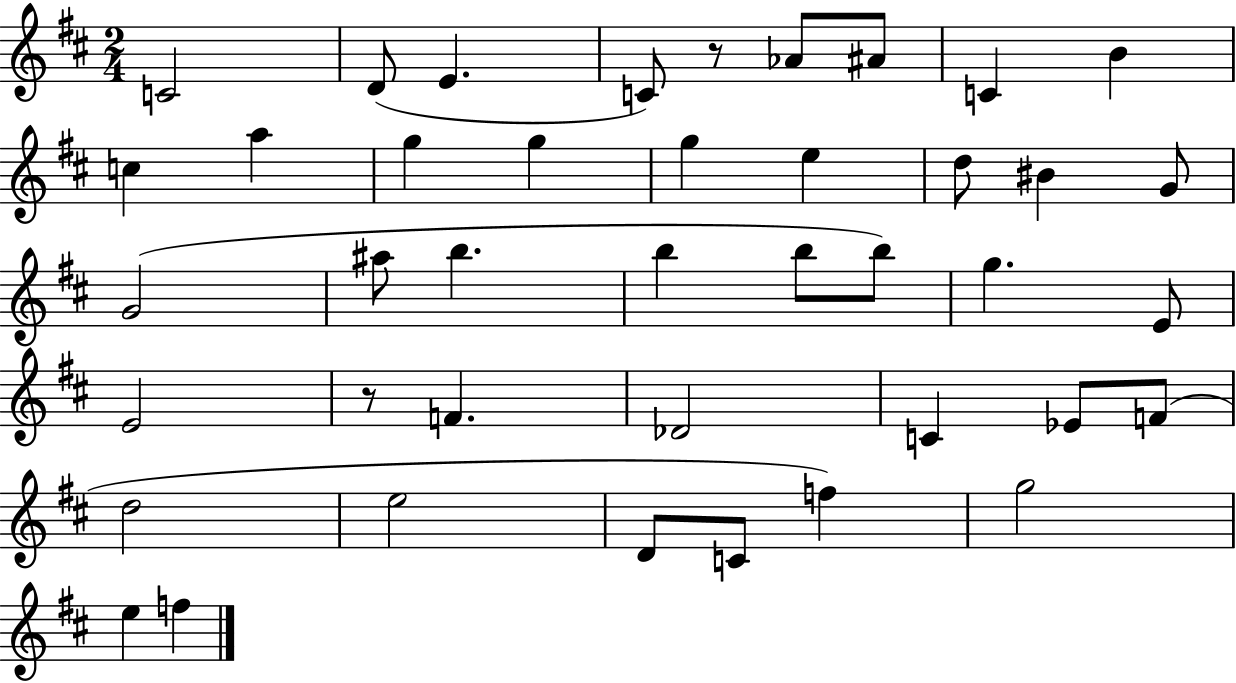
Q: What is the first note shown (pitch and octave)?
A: C4